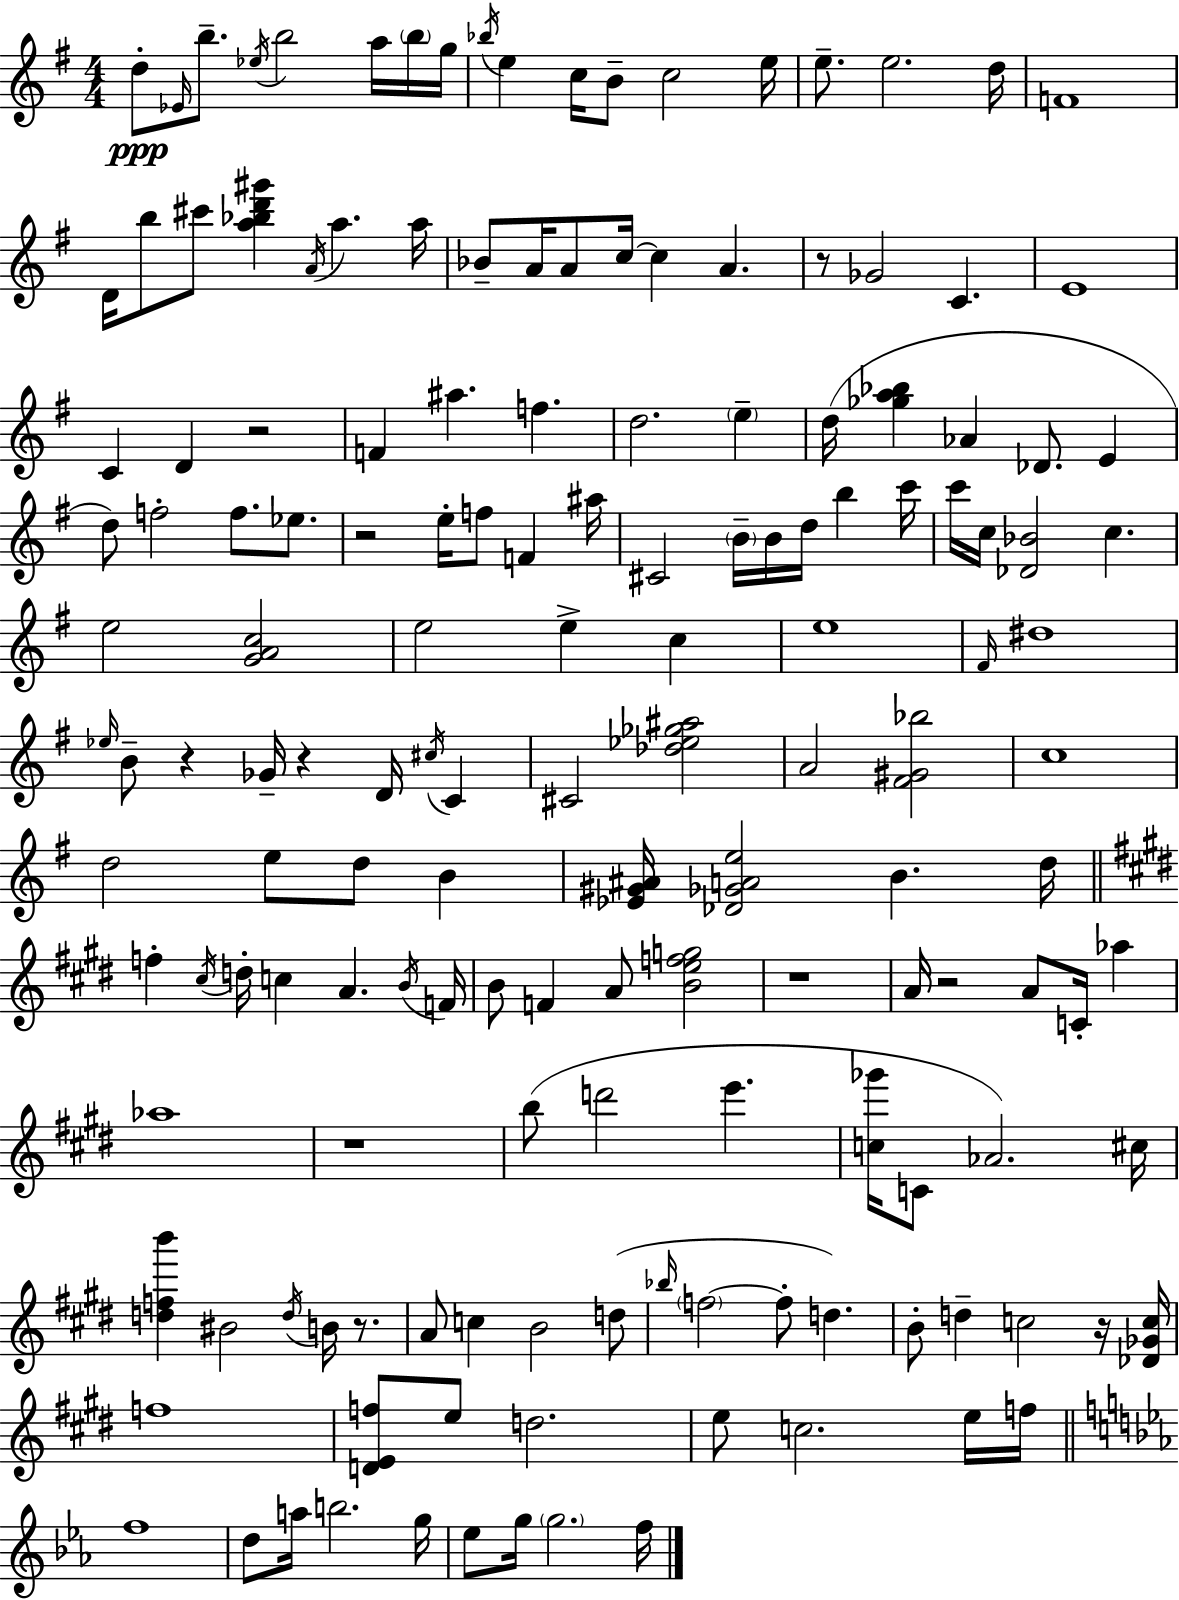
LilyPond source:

{
  \clef treble
  \numericTimeSignature
  \time 4/4
  \key e \minor
  d''8-.\ppp \grace { ees'16 } b''8.-- \acciaccatura { ees''16 } b''2 a''16 \parenthesize b''16 g''16 | \acciaccatura { bes''16 } e''4 c''16 b'8-- c''2 e''16 | e''8.-- e''2. d''16 | f'1 | \break d'16 b''8 cis'''8 <a'' bes'' d''' gis'''>4 \acciaccatura { a'16 } a''4. a''16 | bes'8-- a'16 a'8 c''16~ c''4 a'4. | r8 ges'2 c'4. | e'1 | \break c'4 d'4 r2 | f'4 ais''4. f''4. | d''2. \parenthesize e''4-- | d''16( <ges'' a'' bes''>4 aes'4 des'8. e'4 | \break d''8) f''2-. f''8. ees''8. | r2 e''16-. f''8 f'4 ais''16 | cis'2 \parenthesize b'16-- b'16 d''16 b''4 c'''16 | c'''16 c''16 <des' bes'>2 c''4. | \break e''2 <g' a' c''>2 | e''2 e''4-> c''4 | e''1 | \grace { fis'16 } dis''1 | \break \grace { ees''16 } b'8-- r4 ges'16-- r4 d'16 \acciaccatura { cis''16 } c'4 | cis'2 <des'' ees'' ges'' ais''>2 | a'2 <fis' gis' bes''>2 | c''1 | \break d''2 e''8 d''8 b'4 | <ees' gis' ais'>16 <des' ges' a' e''>2 b'4. d''16 | \bar "||" \break \key e \major f''4-. \acciaccatura { cis''16 } d''16-. c''4 a'4. \acciaccatura { b'16 } f'16 | b'8 f'4 a'8 <b' e'' f'' g''>2 | r1 | a'16 r2 a'8 c'16-. aes''4 | \break aes''1 | r1 | b''8( d'''2 e'''4. | <c'' ges'''>16 c'8 aes'2.) cis''16 | \break <d'' f'' b'''>4 bis'2 \acciaccatura { d''16 } b'16 r8. | a'8 c''4 b'2 d''8( | \grace { bes''16 } \parenthesize f''2~ f''8-. d''4.) | b'8-. d''4-- c''2 r16 <des' ges' c''>16 | \break f''1 | <d' e' f''>8 e''8 d''2. | e''8 c''2. e''16 f''16 | \bar "||" \break \key ees \major f''1 | d''8 a''16 b''2. g''16 | ees''8 g''16 \parenthesize g''2. f''16 | \bar "|."
}